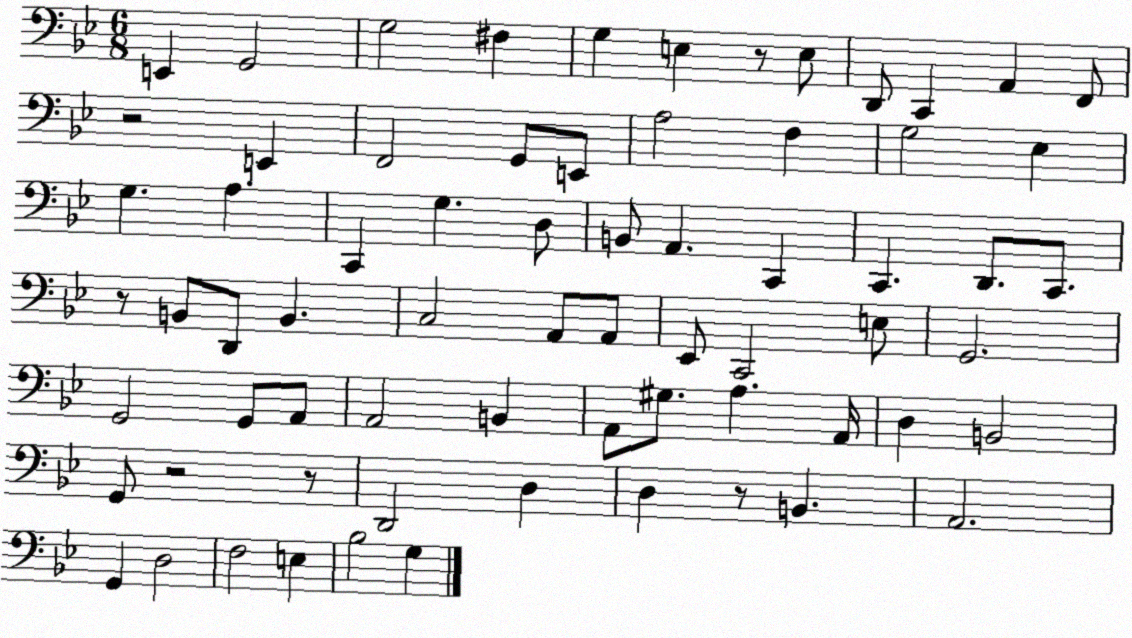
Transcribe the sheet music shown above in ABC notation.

X:1
T:
M:6/8
L:1/8
K:Bb clef=bass
=E,,2 G,,4 | G,4 ^F,2 | G,2 =E,2 z =E, | D,, C,,2 A,,2 F,, |
z4 =E,,2 | F,,4 G,, =E,, | A,4 F,2 | G,4 E,2 |
G,3 A,3 | C,,2 G,3 D, | =B,, A,,3 C,,2 | C,,3 D,,3/2 C,,3/2 |
z =B,, D,, =B,,3 | C,4 A,, A,, | E,, C,,4 =E, | G,,6 |
G,,4 G,, A,, | A,,4 =B,,2 | A,, ^G,3/2 A,3 A,,/2 | D,2 =B,,4 |
G,, z4 z | D,,4 D,2 | D,2 z =B,,3 | A,,6 |
G,,2 D,4 | F,4 =E,2 | B,4 G,2 |]